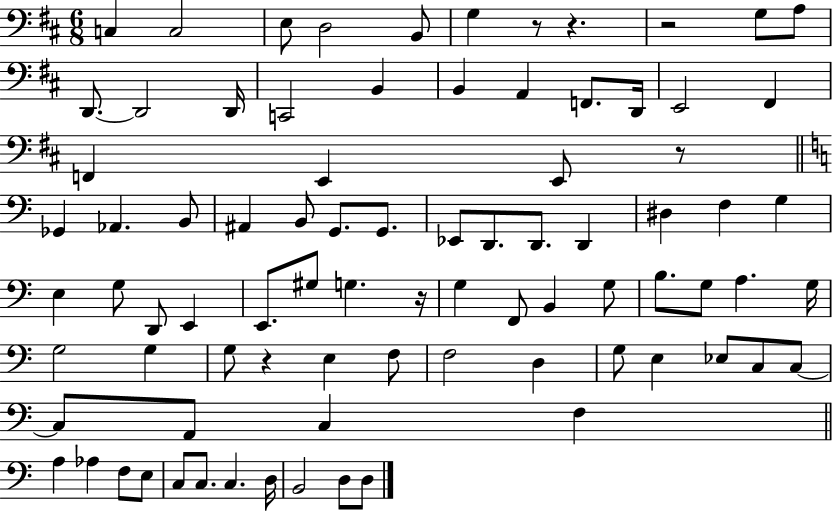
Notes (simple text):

C3/q C3/h E3/e D3/h B2/e G3/q R/e R/q. R/h G3/e A3/e D2/e. D2/h D2/s C2/h B2/q B2/q A2/q F2/e. D2/s E2/h F#2/q F2/q E2/q E2/e R/e Gb2/q Ab2/q. B2/e A#2/q B2/e G2/e. G2/e. Eb2/e D2/e. D2/e. D2/q D#3/q F3/q G3/q E3/q G3/e D2/e E2/q E2/e. G#3/e G3/q. R/s G3/q F2/e B2/q G3/e B3/e. G3/e A3/q. G3/s G3/h G3/q G3/e R/q E3/q F3/e F3/h D3/q G3/e E3/q Eb3/e C3/e C3/e C3/e A2/e C3/q F3/q A3/q Ab3/q F3/e E3/e C3/e C3/e. C3/q. D3/s B2/h D3/e D3/e